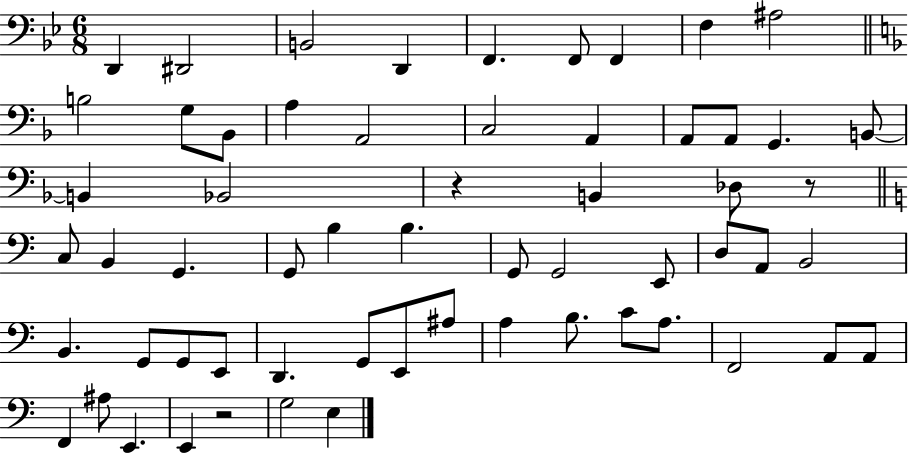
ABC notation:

X:1
T:
M:6/8
L:1/8
K:Bb clef=bass
D,,2 ^D,,4 | =B,,4 D,,2 | F,,3 F,, F,,2 | F,2 ^A,4 ||
K:F clef=bass
=B,4 G, _B,, | A,2 A,,4 | C,4 A,,2 | A,, A,, G,,3 =B,,- |
=B,,2 _B,,4 | z2 =B,,2 _D, z ||
K:C clef=bass
C, B,,2 G,,3 | G,, B,2 B,3 | G,, G,,4 E,, | D, A,, B,,4 |
B,,3 G,, G,, E,, | D,,3 G,, E,, ^A, | A,2 B,3/2 C A,3/2 | F,,4 A,, A,, |
F,,2 ^A, E,,3 | E,,2 z4 | G,4 E,2 |]